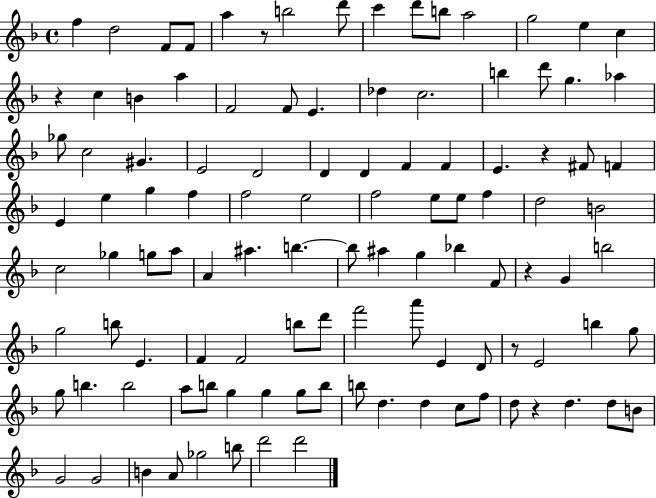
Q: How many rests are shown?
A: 6